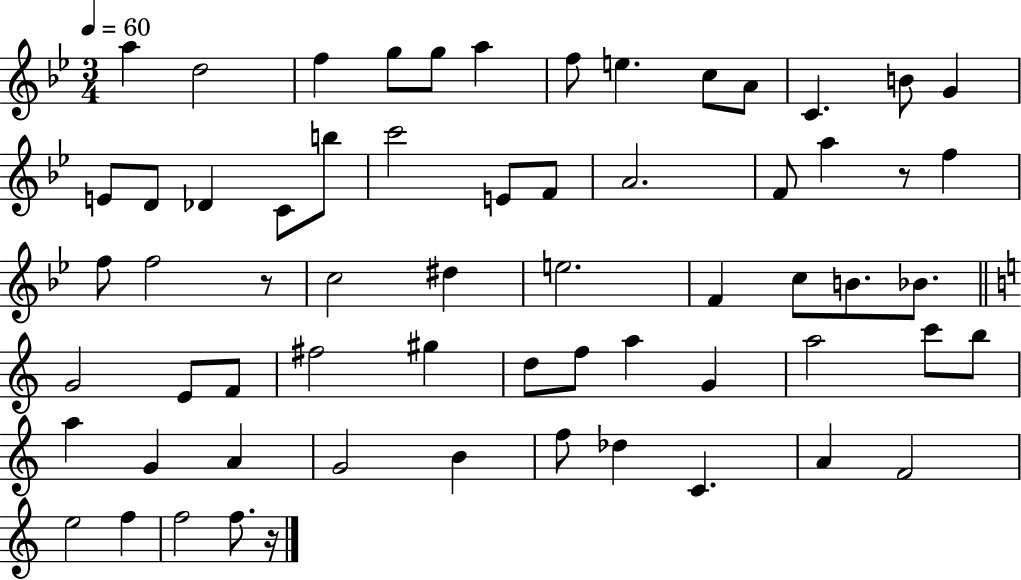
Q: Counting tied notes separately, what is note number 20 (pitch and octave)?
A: E4